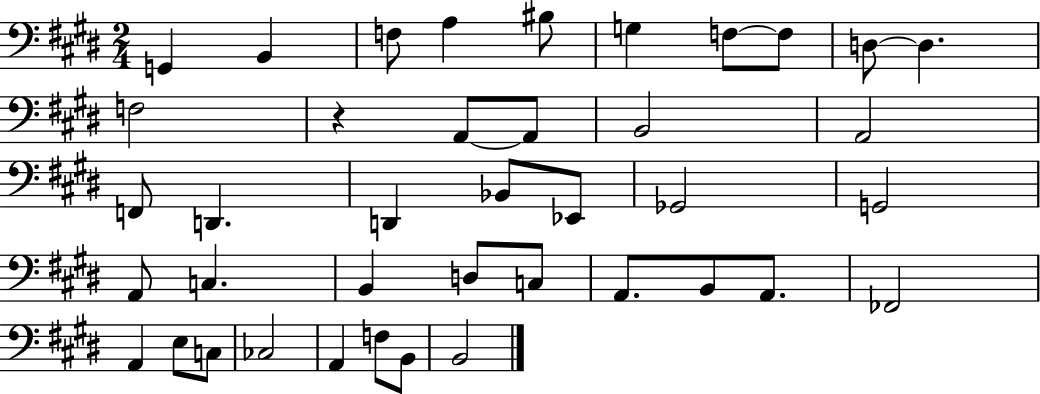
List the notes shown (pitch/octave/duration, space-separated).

G2/q B2/q F3/e A3/q B#3/e G3/q F3/e F3/e D3/e D3/q. F3/h R/q A2/e A2/e B2/h A2/h F2/e D2/q. D2/q Bb2/e Eb2/e Gb2/h G2/h A2/e C3/q. B2/q D3/e C3/e A2/e. B2/e A2/e. Fb2/h A2/q E3/e C3/e Cb3/h A2/q F3/e B2/e B2/h